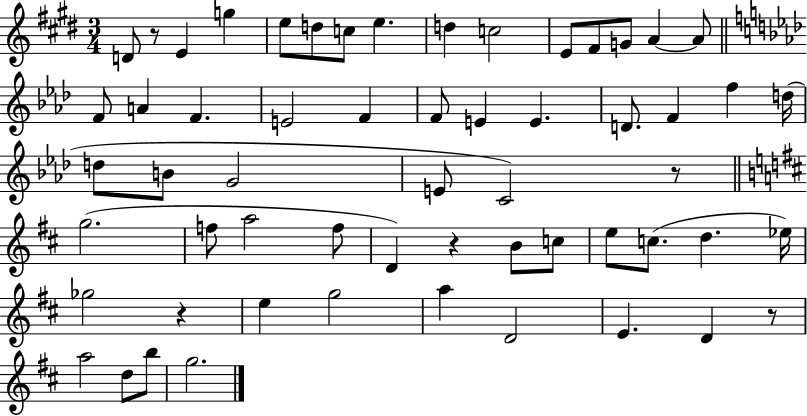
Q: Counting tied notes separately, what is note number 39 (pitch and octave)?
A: E5